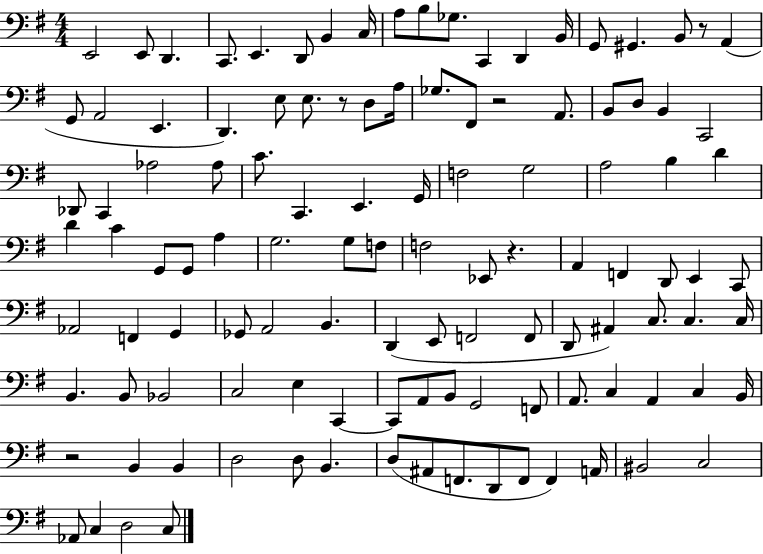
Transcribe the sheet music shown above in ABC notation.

X:1
T:
M:4/4
L:1/8
K:G clef=bass
E,,4 E,, D,,3 | C,,3/2 E,,3 D,, B,,2 C,/2 | A, B, _G,3/2 C,,2 D,,2 B,,/2 | G,, ^G,,3 B,, z (A,,2 |
G,, A,,4 E,,3 | D,,3) E, E,3/2 z D, A,/2 | _G,3/2 F,, z4 A,,3/2 | B,, D, B,,2 C,,4 |
_D,, C,,2 _A,4 _A, | C3/2 C,,3 E,,3 G,,/2 | =F,4 G,4 | A,4 B,2 D2 |
D2 C2 G,, G,, A,2 | G,6 G, =F, | =F,4 _E,, z3 | A,,2 =F,,2 D,, E,,2 C,, |
_A,,4 =F,,2 G,,2 | _G,, A,,4 B,,3 | (D,,2 E,, =F,,4 =F,, | D,, ^A,,2) C,3/2 C,3 C,/2 |
B,,3 B,, _B,,4 | C,4 E,2 C,,2- | C,, A,, B,, G,,4 =F,, | A,,3/2 C,2 A,,2 C,2 B,,/2 |
z4 B,,2 B,,2 | D,4 D, B,,3 | (D, ^A,, =F,,3/2 D,, =F,, =F,,2) =A,,/2 | ^B,,4 C,4 |
_A,, C,2 D,4 C, |]